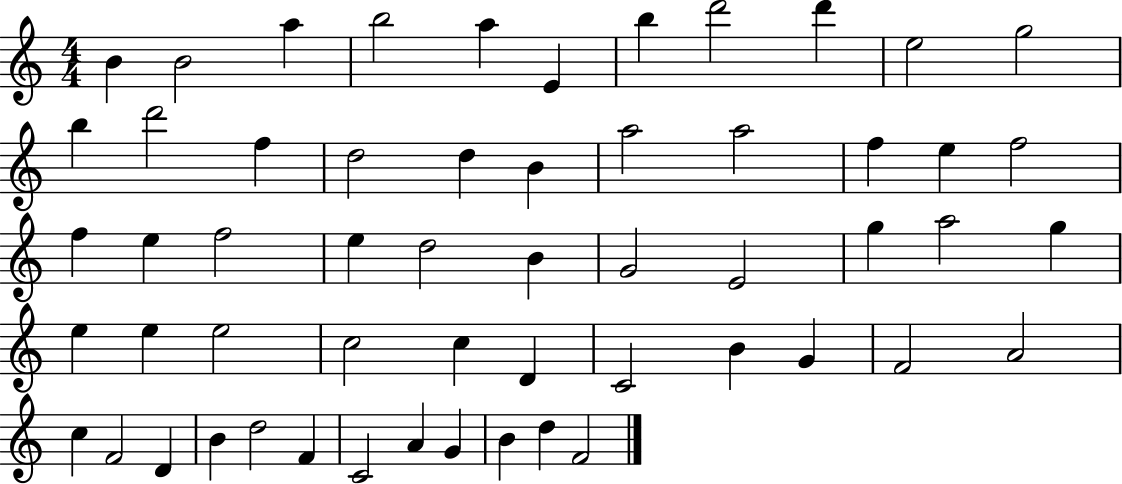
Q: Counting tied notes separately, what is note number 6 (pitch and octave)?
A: E4